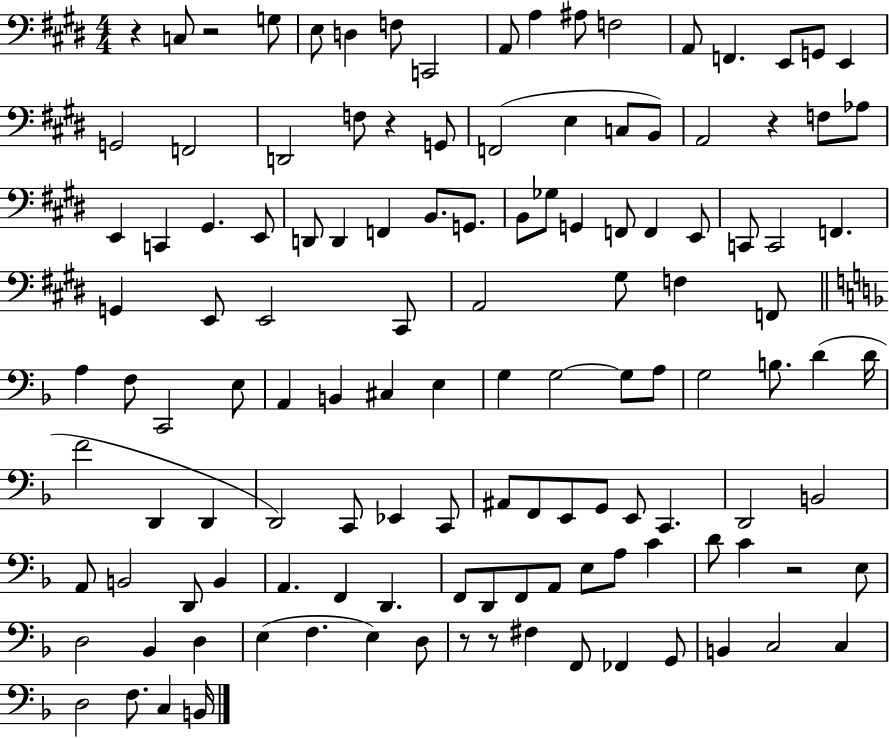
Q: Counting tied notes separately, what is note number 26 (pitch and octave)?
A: F3